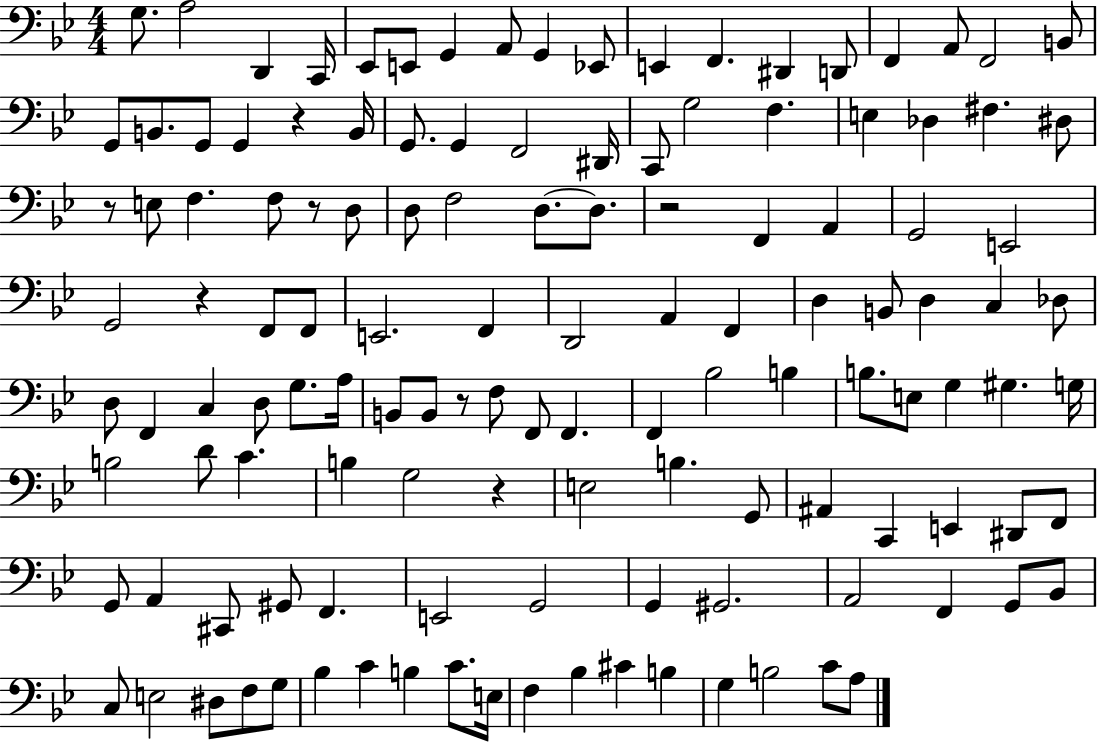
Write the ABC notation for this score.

X:1
T:
M:4/4
L:1/8
K:Bb clef=bass
G,3/2 A,4 D,,2 C,,/2 | E,, =E,, G,,2 A,, G,,2 _E,, | =E,,2 F,,3 ^D,,2 =D,, | F,,2 A,, F,,4 =B,, |
G,, =B,,3/2 G,, G,,2 z2 =B,,/2 | G,,3/2 G,,2 F,,4 ^D,,/2 | C,, G,4 F,3 | =E,2 _D,2 ^F,3 ^D, |
z =E, F,3 F, z D, | D, F,4 D,3/2- D,3/2 | z4 F,,2 A,,2 | G,,4 =E,,4 |
G,,4 z2 F,, F,, | =E,,6 F,,2 | D,,4 A,,2 F,,2 | D,2 =B,, D,2 C,2 _D, |
D, F,,2 C,2 D, G,3/2 A,/2 | =B,, =B,, z F, F,, F,,3 | F,,2 B,4 =B,2 | =B,3/2 =E, G,2 ^G,3 =G,/2 |
=B,4 D C3 | =B,2 G,4 z2 | =E,4 =B,3 G,, | ^A,,2 C,,2 =E,,2 ^D,, F,, |
G,, A,,2 ^C,, ^G,, F,,3 | =E,,4 G,,4 | G,,2 ^G,,6 | A,,4 F,,2 G,, B,, |
C, =E,4 ^D, F, G, | B,2 C2 =B,2 C3/2 =E,/2 | F,2 B,2 ^C2 =B,2 | G,2 =B,4 C A, |]